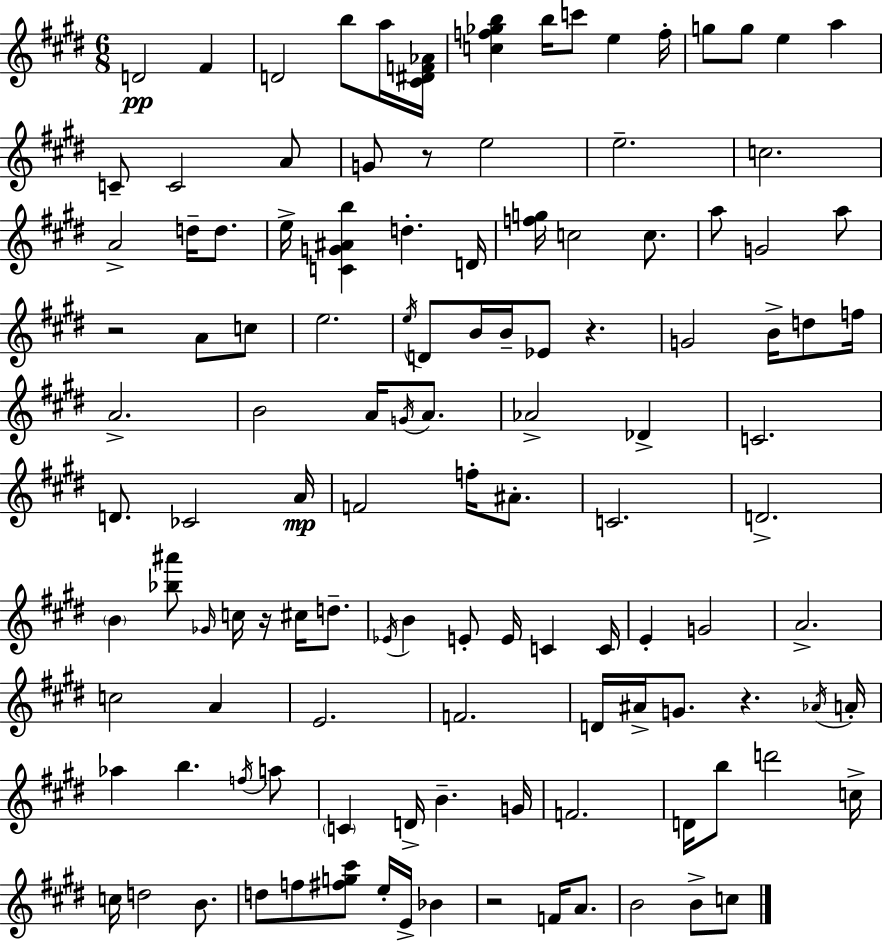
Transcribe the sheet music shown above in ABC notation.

X:1
T:
M:6/8
L:1/8
K:E
!pp!=D4 F2 | =D4 b a/2 [C^D=F_A]/2 | [=c=f_gb]2 b/2 =c' e2 .=f/2 | =g =g e2 a2 |
!tenuto!=C =C4 A | =G z e4 | !tenuto!e6 | =c6 |
!accent!A4 !tenuto!=d/2 =d3/2 | !accent!e/2 [=C=G^Ab]2 .=d3 =D/2 | [=f=g]/2 =c4 =c3/2 | a =G4 a |
z4 A =c | e6 | {/e/2} =D B/2 !tenuto!B/2 _E z3 | =G4 !accent!B/2 =d =f/2 |
!accent!A6 | B4 A/2 {/=G/2} A3/2 | !accent!_A4 !accent!_D2 | =C6 |
=D3/2 _C4 !mp!A/2 | =F4 .=f/2 .^A3/2 | =C6 | !accent!=D6 |
B2 [_b^a'] {_G/2} =c/2 z/2 ^c/2 !tenuto!=d3/2 | {/_E/2} B2 .=E =E/2 =C2 =C/2 | .E2 =G4 | !accent!A6 |
=c4 A2 | E6 | =F6 | =D/2 !accent!^A/2 =G3/2 z3 {/_A/2} .=A/2 |
_a2 b3 {/=f/2} =a | =C2 !accent!=D/2 !tenuto!B3 =G/2 | =F6 | =D/2 b =d'4 !accent!=c/2 |
=c/2 =d4 B3/2 | =d =f [^f=gc'] .e/2 !accent!E/2 _B2 | z4 =F/2 A3/2 | B4 !accent!B =c |]